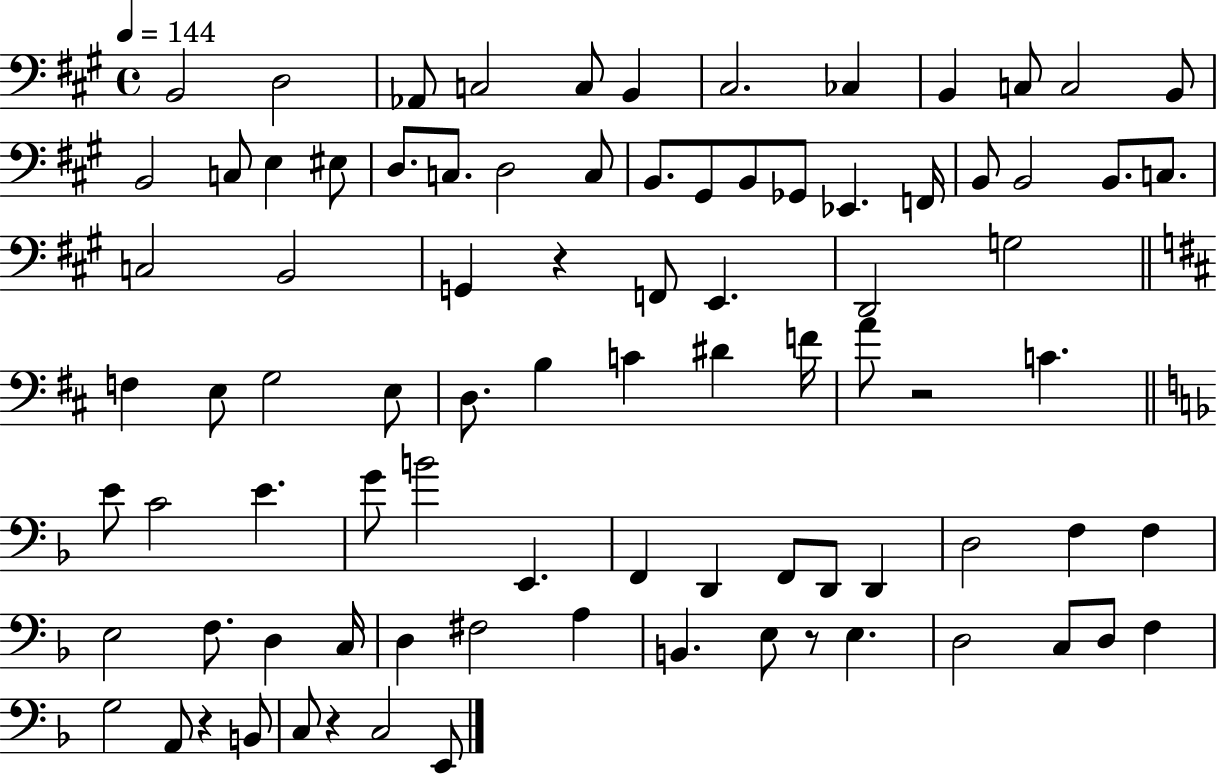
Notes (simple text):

B2/h D3/h Ab2/e C3/h C3/e B2/q C#3/h. Cb3/q B2/q C3/e C3/h B2/e B2/h C3/e E3/q E#3/e D3/e. C3/e. D3/h C3/e B2/e. G#2/e B2/e Gb2/e Eb2/q. F2/s B2/e B2/h B2/e. C3/e. C3/h B2/h G2/q R/q F2/e E2/q. D2/h G3/h F3/q E3/e G3/h E3/e D3/e. B3/q C4/q D#4/q F4/s A4/e R/h C4/q. E4/e C4/h E4/q. G4/e B4/h E2/q. F2/q D2/q F2/e D2/e D2/q D3/h F3/q F3/q E3/h F3/e. D3/q C3/s D3/q F#3/h A3/q B2/q. E3/e R/e E3/q. D3/h C3/e D3/e F3/q G3/h A2/e R/q B2/e C3/e R/q C3/h E2/e